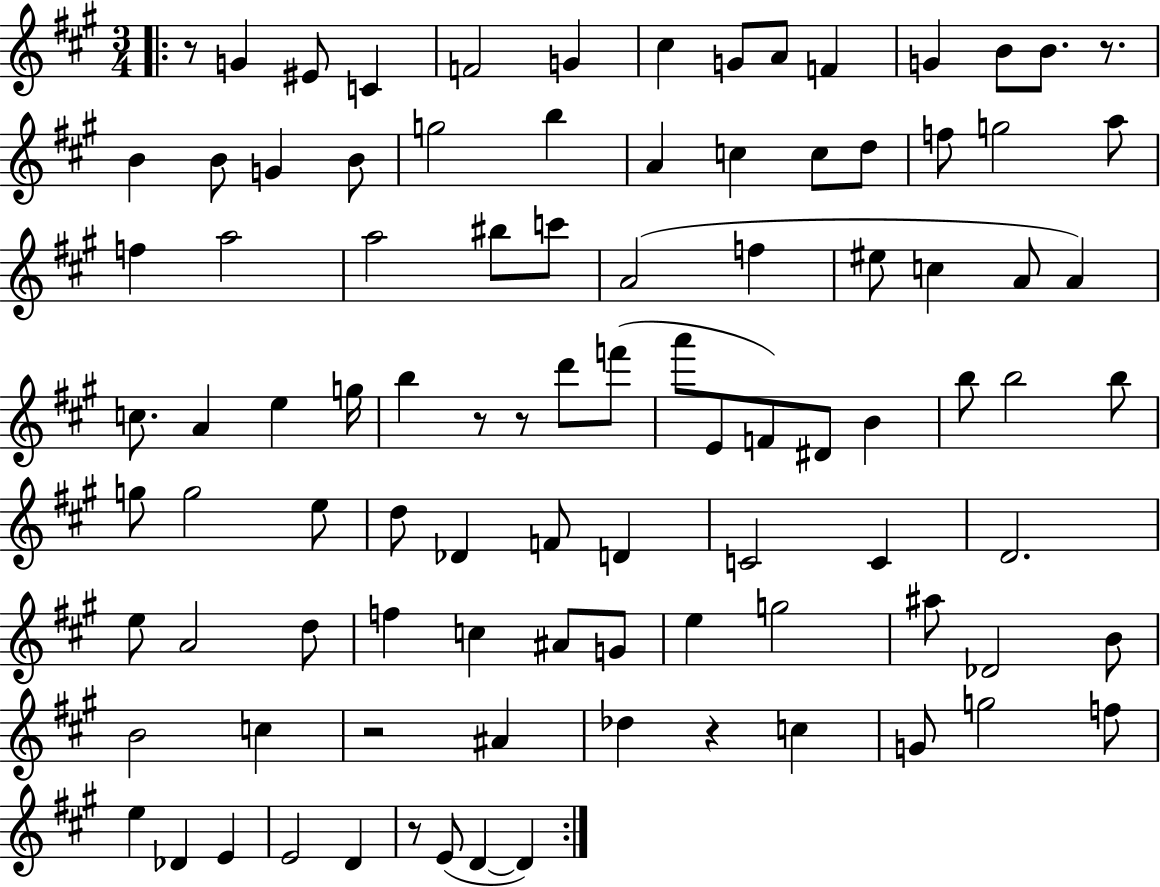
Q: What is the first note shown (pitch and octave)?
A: G4